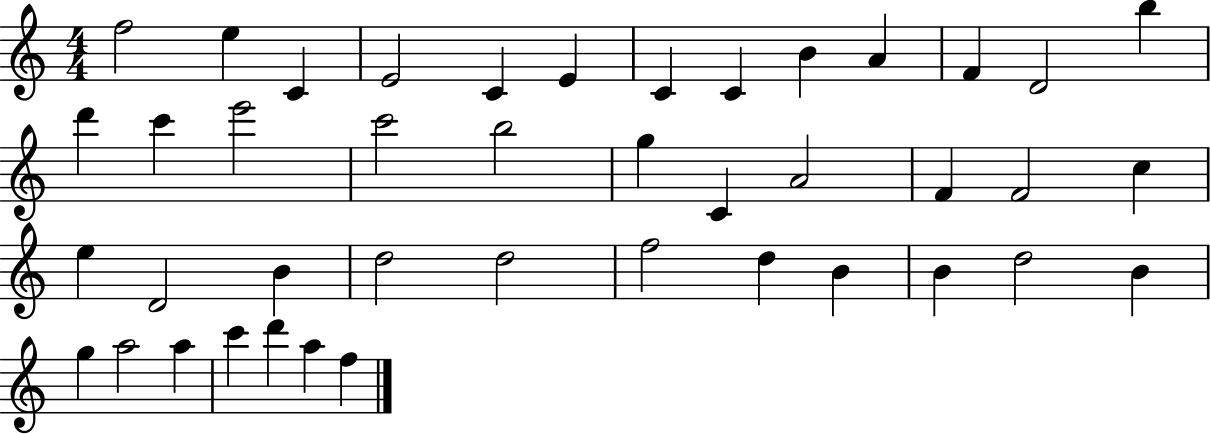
{
  \clef treble
  \numericTimeSignature
  \time 4/4
  \key c \major
  f''2 e''4 c'4 | e'2 c'4 e'4 | c'4 c'4 b'4 a'4 | f'4 d'2 b''4 | \break d'''4 c'''4 e'''2 | c'''2 b''2 | g''4 c'4 a'2 | f'4 f'2 c''4 | \break e''4 d'2 b'4 | d''2 d''2 | f''2 d''4 b'4 | b'4 d''2 b'4 | \break g''4 a''2 a''4 | c'''4 d'''4 a''4 f''4 | \bar "|."
}